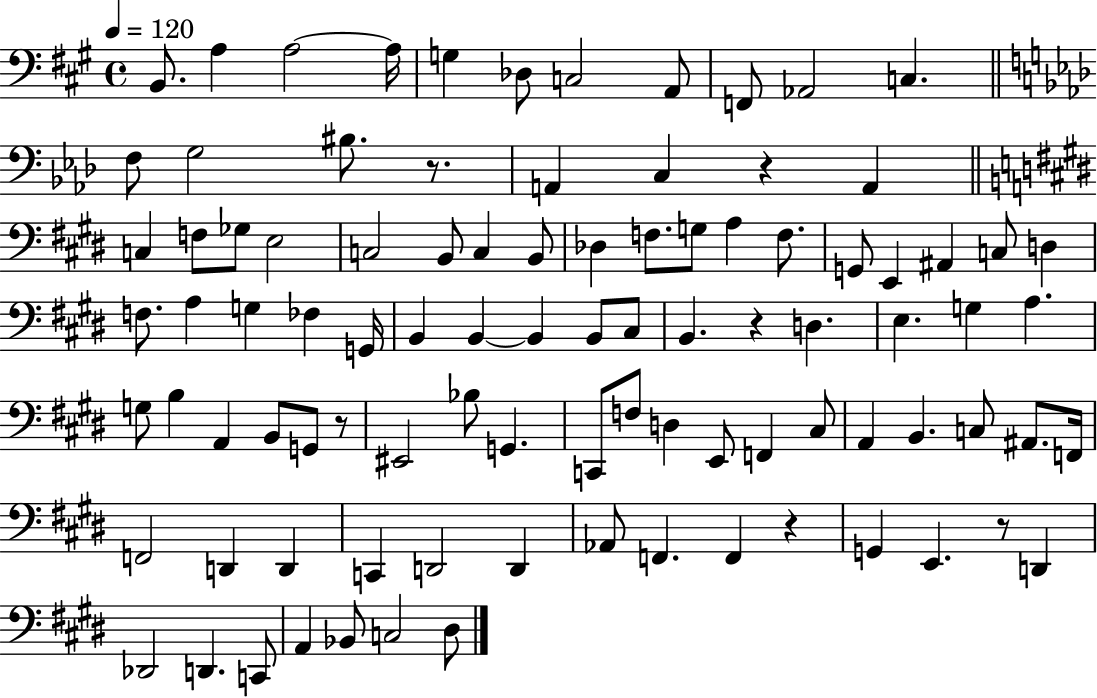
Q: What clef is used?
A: bass